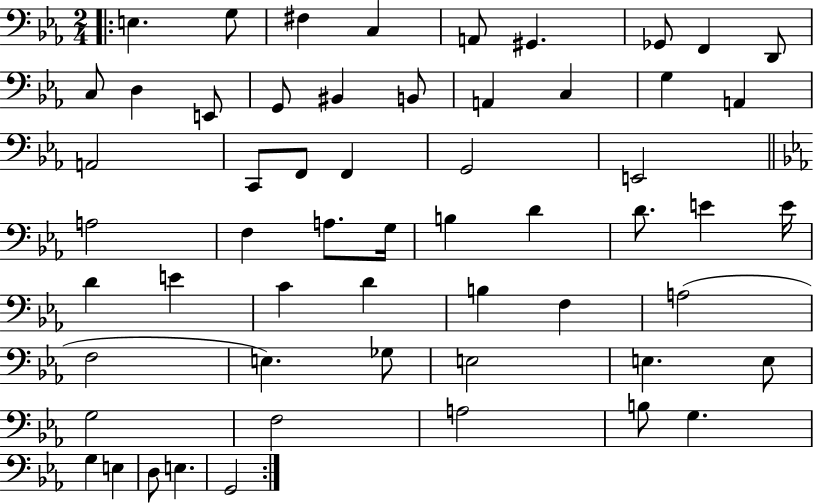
X:1
T:
M:2/4
L:1/8
K:Eb clef=bass
|: =E,3 G, | ^F,2 C,2 | =A,, ^G,,3 | _G,, F,,2 D,, |
C, D,2 =E,, | G,, ^B,,2 =B,, | =A,,2 C,2 | G,2 =A,,2 |
=A,,4 | C,, F,, F,,2 | G,,4 | =E,,4 ||
K:Eb clef=bass
=A,4 | F,2 =A,3/2 G,/2 | =B,2 D2 | D3/2 =E2 =E/2 |
D2 =E2 | C2 D2 | =B,2 F,2 | (=A,4 |
F,4 | =E,3) _G, | =E,4 | =E,3 =E, |
G,4 | F,4 | =A,4 | =B, G,3 |
G,2 =E,2 | D, =E,3 | G,,4 :|